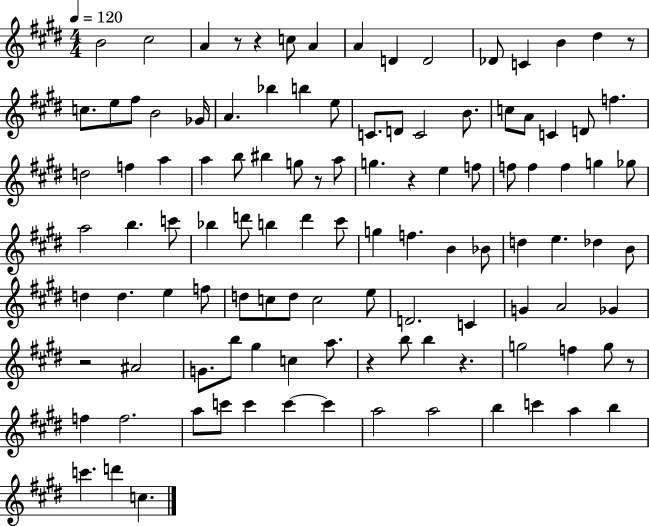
B4/h C#5/h A4/q R/e R/q C5/e A4/q A4/q D4/q D4/h Db4/e C4/q B4/q D#5/q R/e C5/e. E5/e F#5/e B4/h Gb4/s A4/q. Bb5/q B5/q E5/e C4/e. D4/e C4/h B4/e. C5/e A4/e C4/q D4/e F5/q. D5/h F5/q A5/q A5/q B5/e B#5/q G5/e R/e A5/e G5/q. R/q E5/q F5/e F5/e F5/q F5/q G5/q Gb5/e A5/h B5/q. C6/e Bb5/q D6/e B5/q D6/q C#6/e G5/q F5/q. B4/q Bb4/e D5/q E5/q. Db5/q B4/e D5/q D5/q. E5/q F5/e D5/e C5/e D5/e C5/h E5/e D4/h. C4/q G4/q A4/h Gb4/q R/h A#4/h G4/e. B5/e G#5/q C5/q A5/e. R/q B5/e B5/q R/q. G5/h F5/q G5/e R/e F5/q F5/h. A5/e C6/e C6/q C6/q C6/q A5/h A5/h B5/q C6/q A5/q B5/q C6/q. D6/q C5/q.